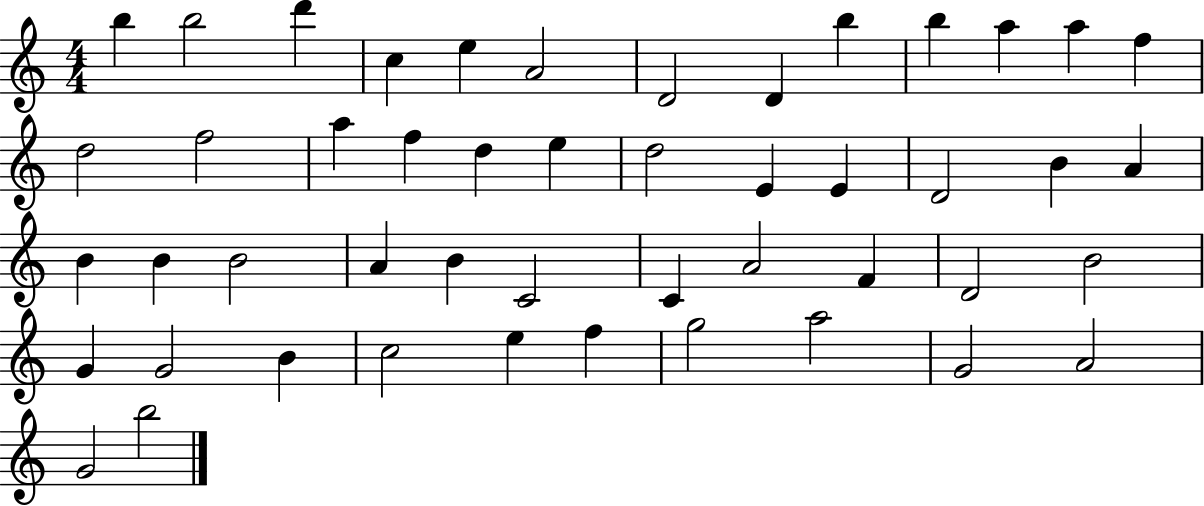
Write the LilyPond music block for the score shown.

{
  \clef treble
  \numericTimeSignature
  \time 4/4
  \key c \major
  b''4 b''2 d'''4 | c''4 e''4 a'2 | d'2 d'4 b''4 | b''4 a''4 a''4 f''4 | \break d''2 f''2 | a''4 f''4 d''4 e''4 | d''2 e'4 e'4 | d'2 b'4 a'4 | \break b'4 b'4 b'2 | a'4 b'4 c'2 | c'4 a'2 f'4 | d'2 b'2 | \break g'4 g'2 b'4 | c''2 e''4 f''4 | g''2 a''2 | g'2 a'2 | \break g'2 b''2 | \bar "|."
}